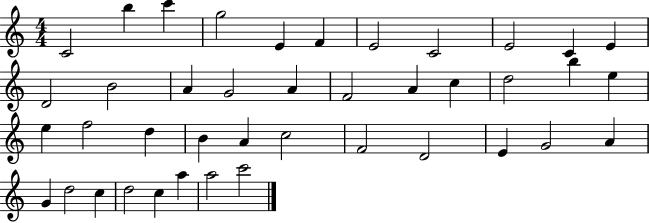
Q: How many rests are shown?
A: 0